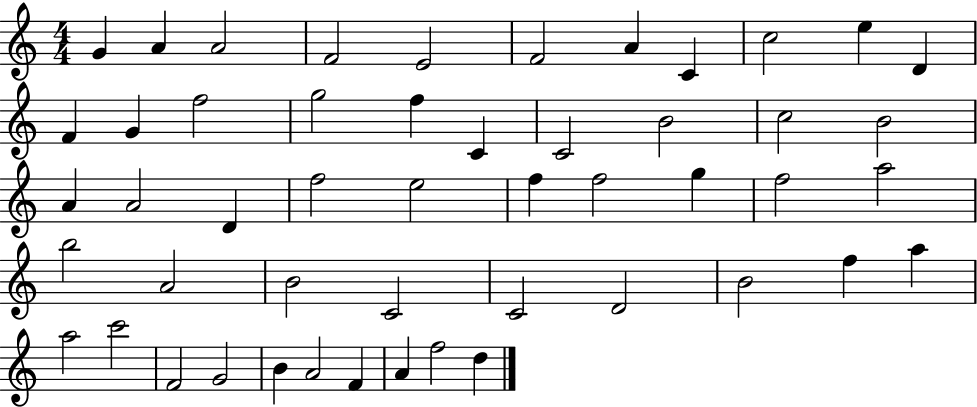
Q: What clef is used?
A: treble